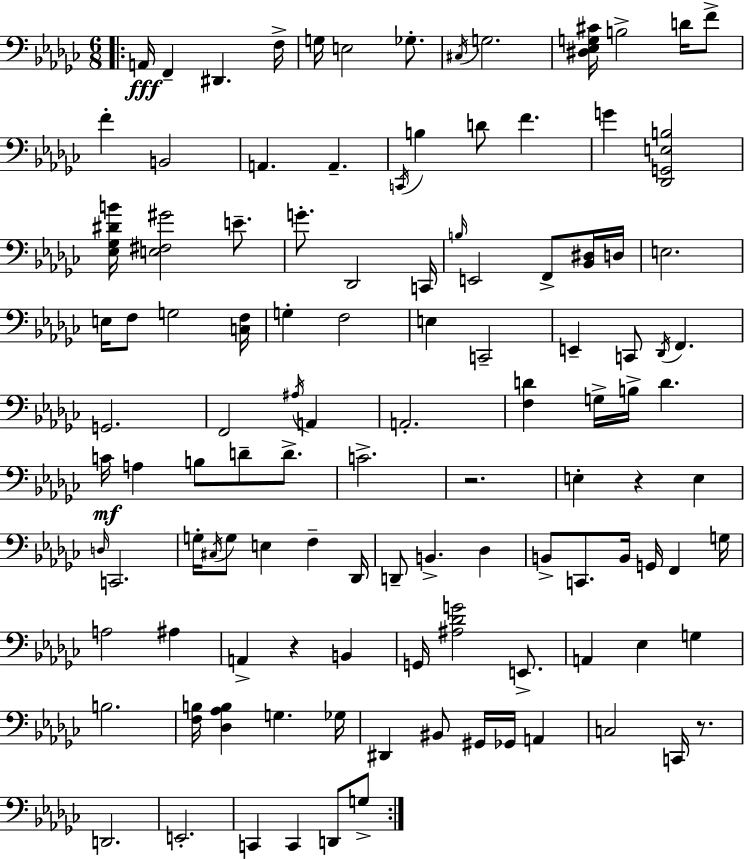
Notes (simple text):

A2/s F2/q D#2/q. F3/s G3/s E3/h Gb3/e. {C#3/s} G3/h. [D#3,Eb3,G3,C#4]/s B3/h D4/s F4/e F4/q B2/h A2/q. A2/q. {C2/s} B3/q D4/e F4/q. G4/q [Db2,G2,E3,B3]/h [Eb3,Gb3,D#4,B4]/s [E3,F#3,G#4]/h E4/e. G4/e. Db2/h C2/s {B3/s} E2/h F2/e [Bb2,D#3]/s D3/s E3/h. E3/s F3/e G3/h [C3,F3]/s G3/q F3/h E3/q C2/h E2/q C2/e {Db2/s} F2/q. G2/h. F2/h {A#3/s} A2/q A2/h. [F3,D4]/q G3/s B3/s D4/q. C4/s A3/q B3/e D4/e D4/e. C4/h. R/h. E3/q R/q E3/q {D3/s} C2/h. G3/s {C#3/s} G3/e E3/q F3/q Db2/s D2/e B2/q. Db3/q B2/e C2/e. B2/s G2/s F2/q G3/s A3/h A#3/q A2/q R/q B2/q G2/s [A#3,Db4,G4]/h E2/e. A2/q Eb3/q G3/q B3/h. [F3,B3]/s [Db3,Ab3,B3]/q G3/q. Gb3/s D#2/q B#2/e G#2/s Gb2/s A2/q C3/h C2/s R/e. D2/h. E2/h. C2/q C2/q D2/e G3/e